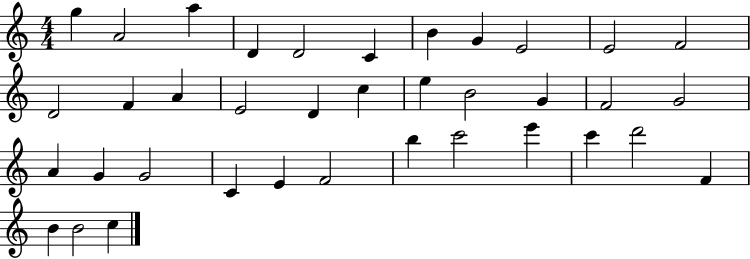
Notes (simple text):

G5/q A4/h A5/q D4/q D4/h C4/q B4/q G4/q E4/h E4/h F4/h D4/h F4/q A4/q E4/h D4/q C5/q E5/q B4/h G4/q F4/h G4/h A4/q G4/q G4/h C4/q E4/q F4/h B5/q C6/h E6/q C6/q D6/h F4/q B4/q B4/h C5/q